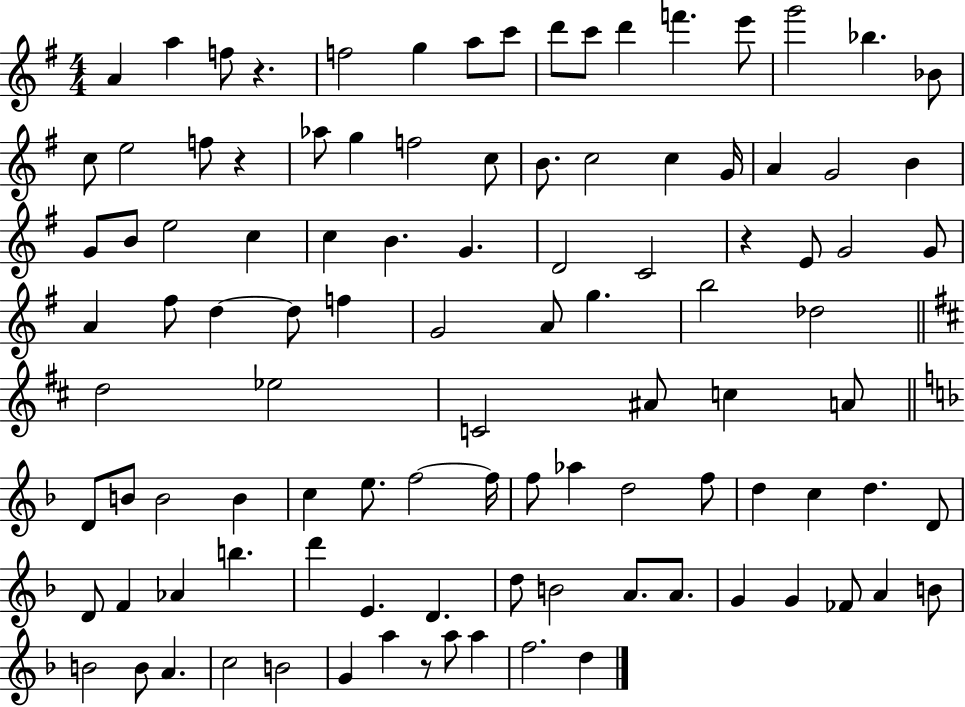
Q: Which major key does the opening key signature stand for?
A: G major